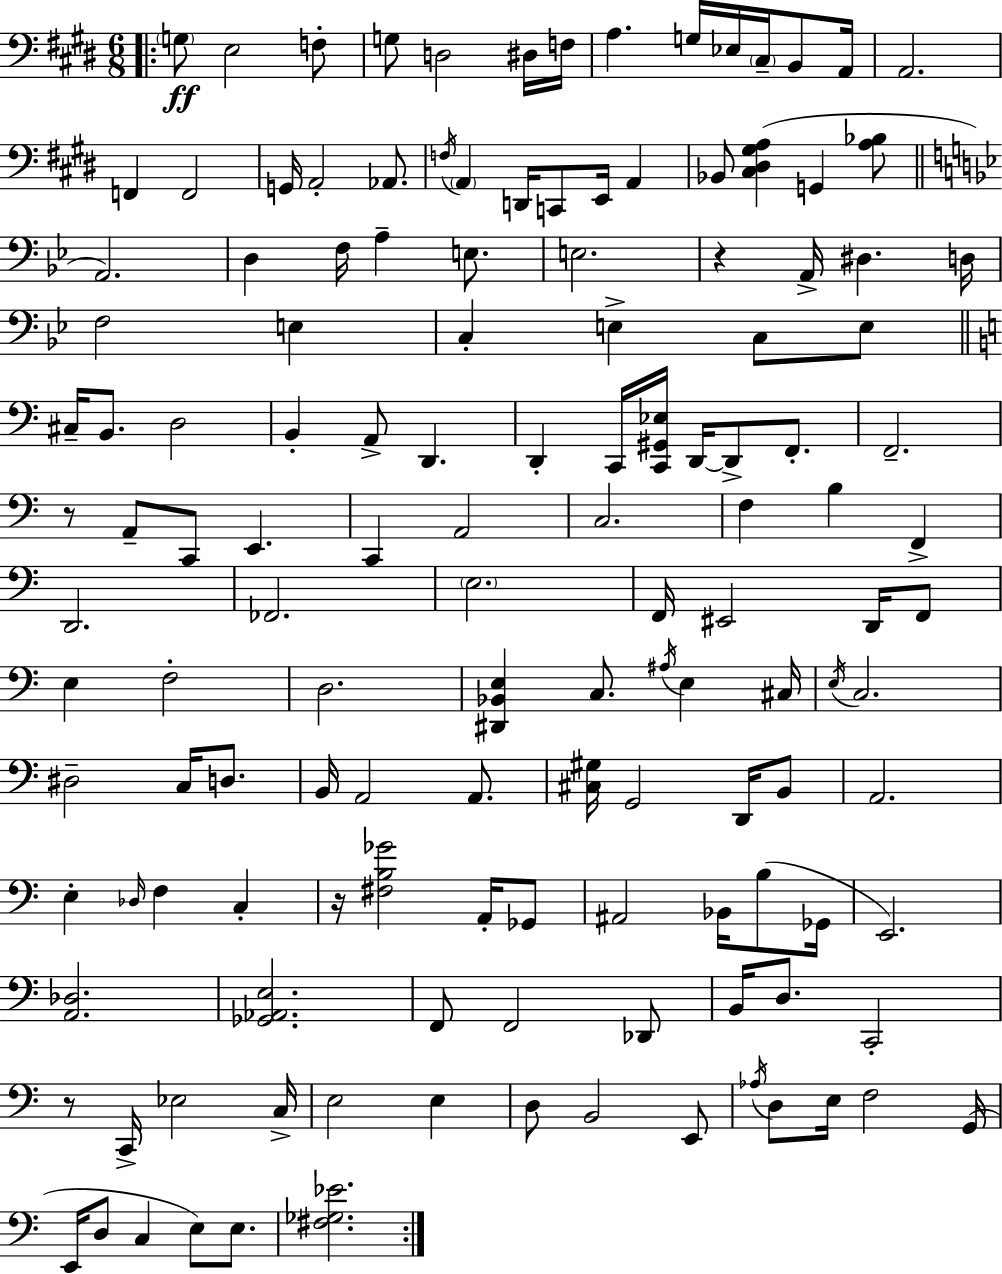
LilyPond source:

{
  \clef bass
  \numericTimeSignature
  \time 6/8
  \key e \major
  \repeat volta 2 { \bar ".|:" \parenthesize g8\ff e2 f8-. | g8 d2 dis16 f16 | a4. g16 ees16 \parenthesize cis16-- b,8 a,16 | a,2. | \break f,4 f,2 | g,16 a,2-. aes,8. | \acciaccatura { f16 } \parenthesize a,4 d,16 c,8 e,16 a,4 | bes,8 <cis dis gis a>4( g,4 <a bes>8 | \break \bar "||" \break \key bes \major a,2.) | d4 f16 a4-- e8. | e2. | r4 a,16-> dis4. d16 | \break f2 e4 | c4-. e4-> c8 e8 | \bar "||" \break \key c \major cis16-- b,8. d2 | b,4-. a,8-> d,4. | d,4-. c,16 <c, gis, ees>16 d,16~ d,8-> f,8.-. | f,2.-- | \break r8 a,8-- c,8 e,4. | c,4 a,2 | c2. | f4 b4 f,4-> | \break d,2. | fes,2. | \parenthesize e2. | f,16 eis,2 d,16 f,8 | \break e4 f2-. | d2. | <dis, bes, e>4 c8. \acciaccatura { ais16 } e4 cis16 | \acciaccatura { e16 } c2. | \break dis2-- c16 d8. | b,16 a,2 a,8. | <cis gis>16 g,2 d,16 b,8 | a,2. | \break e4-. \grace { des16 } f4 c4-. | r16 <fis b ges'>2 a,16-. ges,8 | ais,2 bes,16 b8( ges,16 | e,2.) | \break <a, des>2. | <ges, aes, e>2. | f,8 f,2 des,8 | b,16 d8. c,2-. | \break r8 c,16-> ees2 c16-> | e2 e4 | d8 b,2 e,8 | \acciaccatura { aes16 } d8 e16 f2 g,16( | \break e,16 d8 c4 e8) e8. | <fis ges ees'>2. | }
}